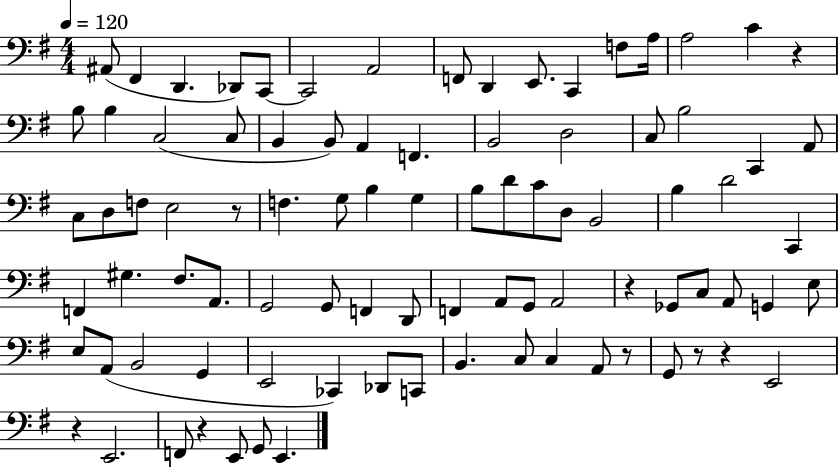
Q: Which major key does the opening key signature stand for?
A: G major